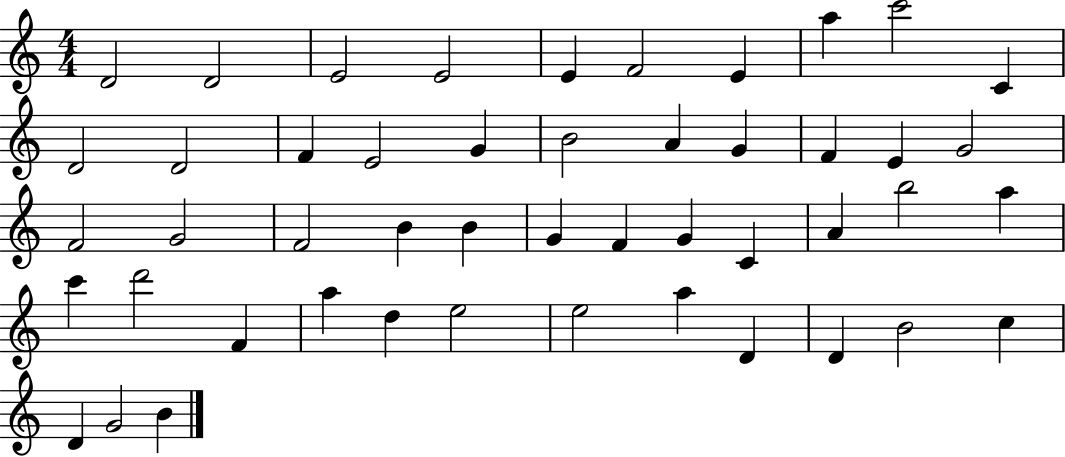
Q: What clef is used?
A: treble